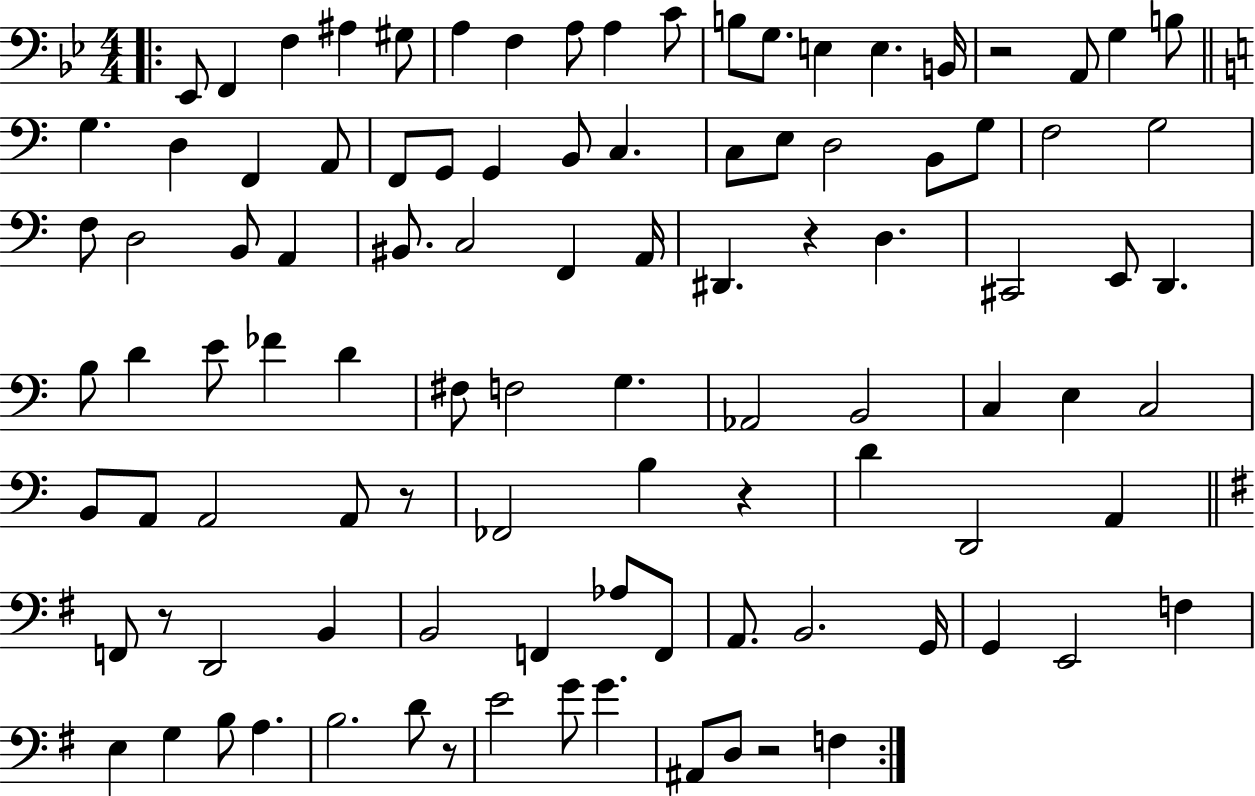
{
  \clef bass
  \numericTimeSignature
  \time 4/4
  \key bes \major
  \repeat volta 2 { \bar ".|:" ees,8 f,4 f4 ais4 gis8 | a4 f4 a8 a4 c'8 | b8 g8. e4 e4. b,16 | r2 a,8 g4 b8 | \break \bar "||" \break \key a \minor g4. d4 f,4 a,8 | f,8 g,8 g,4 b,8 c4. | c8 e8 d2 b,8 g8 | f2 g2 | \break f8 d2 b,8 a,4 | bis,8. c2 f,4 a,16 | dis,4. r4 d4. | cis,2 e,8 d,4. | \break b8 d'4 e'8 fes'4 d'4 | fis8 f2 g4. | aes,2 b,2 | c4 e4 c2 | \break b,8 a,8 a,2 a,8 r8 | fes,2 b4 r4 | d'4 d,2 a,4 | \bar "||" \break \key e \minor f,8 r8 d,2 b,4 | b,2 f,4 aes8 f,8 | a,8. b,2. g,16 | g,4 e,2 f4 | \break e4 g4 b8 a4. | b2. d'8 r8 | e'2 g'8 g'4. | ais,8 d8 r2 f4 | \break }
}